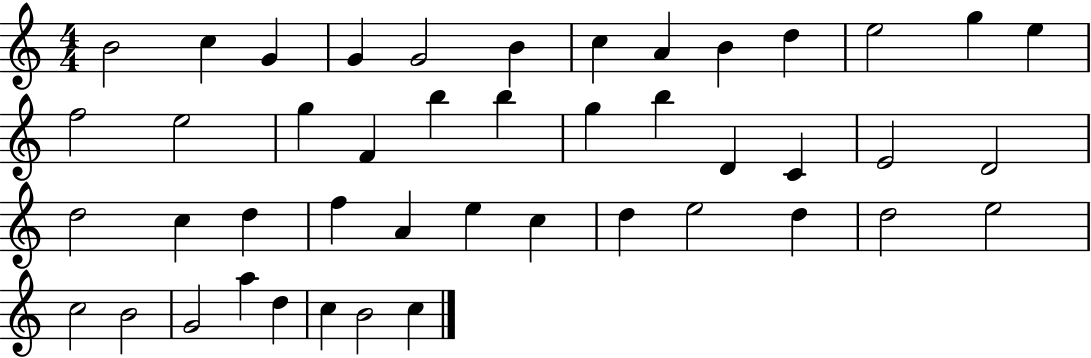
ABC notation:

X:1
T:
M:4/4
L:1/8
K:C
B4 c2 G2 | G2 G4 B2 | c2 A2 B2 d2 | e4 g2 e2 |
f4 e4 | g2 F2 b2 b2 | g2 b2 D2 C2 | E4 D4 |
d4 c2 d2 | f2 A2 e2 c2 | d2 e4 d2 | d4 e4 |
c4 B4 | G4 a2 d2 | c2 B4 c2 |]